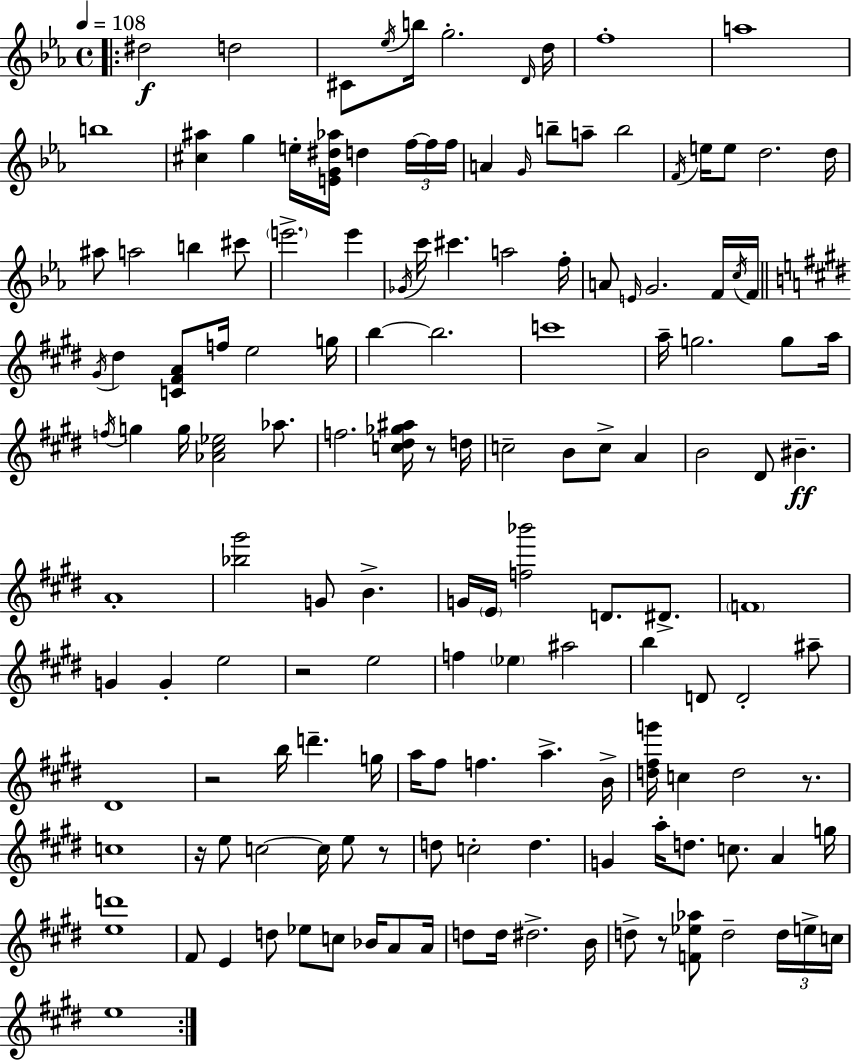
{
  \clef treble
  \time 4/4
  \defaultTimeSignature
  \key c \minor
  \tempo 4 = 108
  \repeat volta 2 { \bar ".|:" dis''2\f d''2 | cis'8 \acciaccatura { ees''16 } b''16 g''2.-. \grace { d'16 } d''16 | f''1-. | a''1 | \break b''1 | <cis'' ais''>4 g''4 e''16-. <e' g' dis'' aes''>16 d''4 \tuplet 3/2 { f''16~ f''16 f''16 } | a'4 \grace { g'16 } b''8-- a''8-- b''2 | \acciaccatura { f'16 } e''16 e''8 d''2. d''16 | \break ais''8 a''2 b''4 cis'''8 | \parenthesize e'''2.-> e'''4 | \acciaccatura { ges'16 } c'''16 cis'''4. a''2 f''16-. | a'8 \grace { e'16 } g'2. f'16 \acciaccatura { c''16 } f'16 | \break \bar "||" \break \key e \major \acciaccatura { gis'16 } dis''4 <c' fis' a'>8 f''16 e''2 g''16 | b''4~ b''2. | c'''1 | a''16-- g''2. g''8 a''16 | \break \acciaccatura { f''16 } g''4 g''16 <aes' cis'' ees''>2 aes''8. | f''2. <c'' dis'' ges'' ais''>16 r8 d''16 | c''2-- b'8 c''8-> a'4 | b'2 dis'8 bis'4.--\ff | \break a'1-. | <bes'' gis'''>2 g'8 b'4.-> | g'16 \parenthesize e'16 <f'' bes'''>2 d'8. dis'8.-> | \parenthesize f'1 | \break g'4 g'4-. e''2 | r2 e''2 | f''4 \parenthesize ees''4 ais''2 | b''4 d'8 d'2-. ais''8-- | \break dis'1 | r2 b''16 d'''4.-- g''16 | a''16 fis''8 f''4. a''4.-> b'16-> | <d'' fis'' g'''>16 c''4 d''2 r8. | \break c''1 | r16 e''8 c''2~ c''16 e''8 r8 | d''8 c''2-. d''4. | g'4 a''16-. d''8. c''8. a'4 g''16 | \break <e'' d'''>1 | fis'8 e'4 d''8 ees''8 c''8 bes'16 a'8 a'16 | d''8 d''16 dis''2.-> b'16 | d''8-> r8 <f' ees'' aes''>8 d''2-- \tuplet 3/2 { d''16 e''16-> c''16 } | \break e''1 | }
}